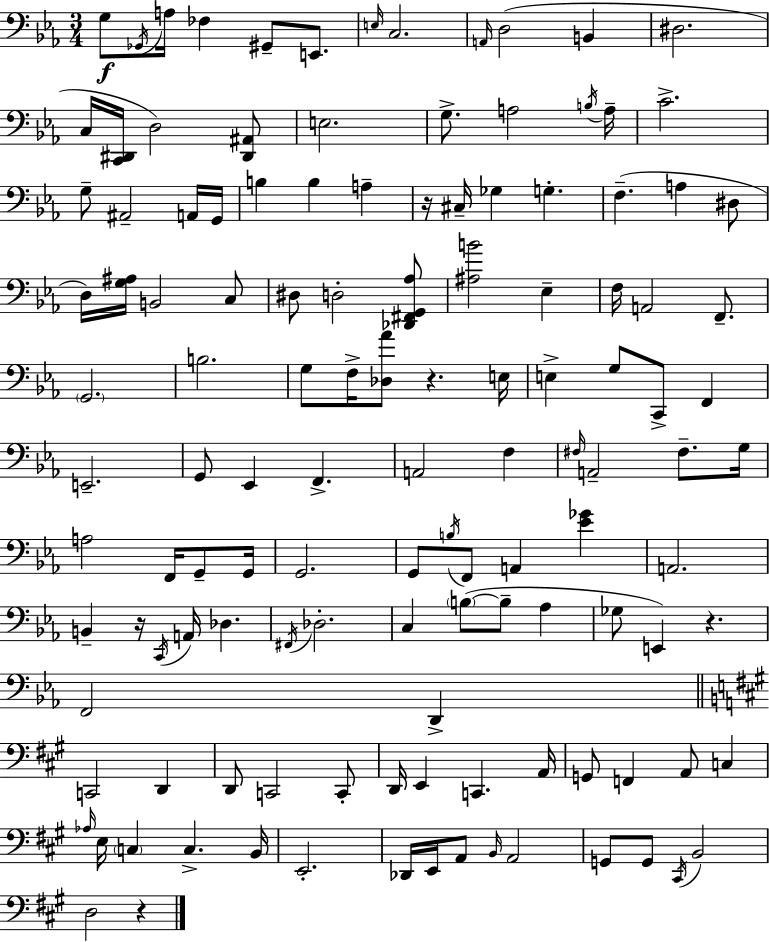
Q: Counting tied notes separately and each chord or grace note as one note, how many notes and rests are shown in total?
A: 126